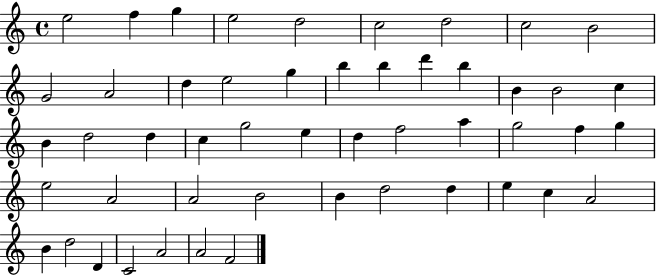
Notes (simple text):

E5/h F5/q G5/q E5/h D5/h C5/h D5/h C5/h B4/h G4/h A4/h D5/q E5/h G5/q B5/q B5/q D6/q B5/q B4/q B4/h C5/q B4/q D5/h D5/q C5/q G5/h E5/q D5/q F5/h A5/q G5/h F5/q G5/q E5/h A4/h A4/h B4/h B4/q D5/h D5/q E5/q C5/q A4/h B4/q D5/h D4/q C4/h A4/h A4/h F4/h